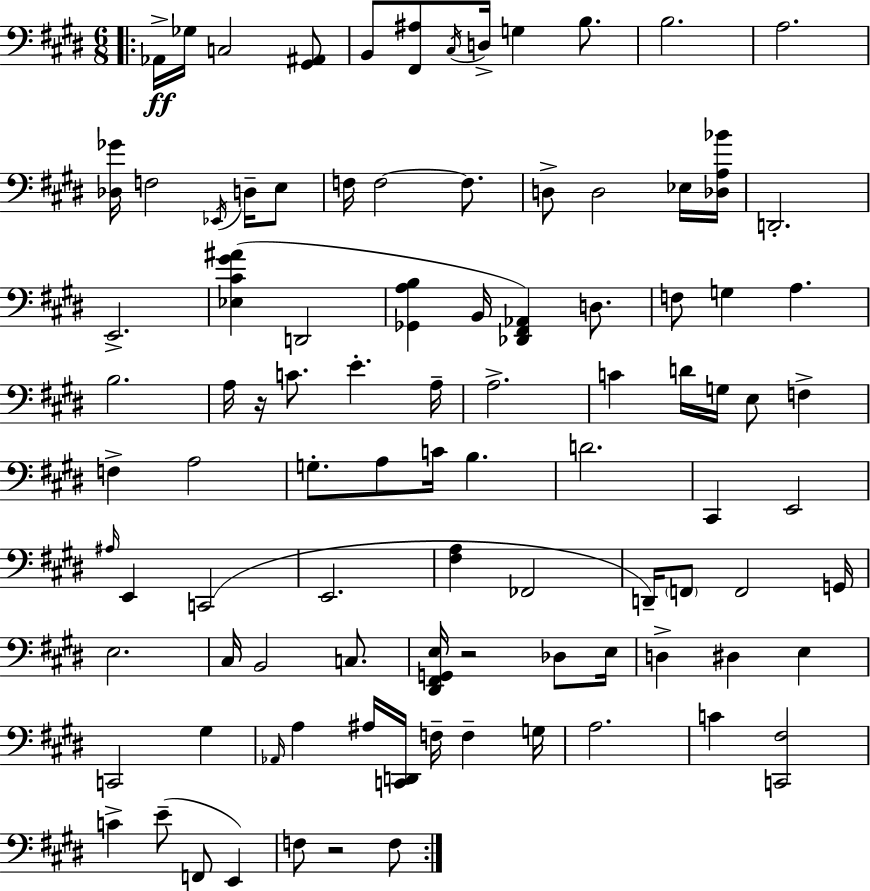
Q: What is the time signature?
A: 6/8